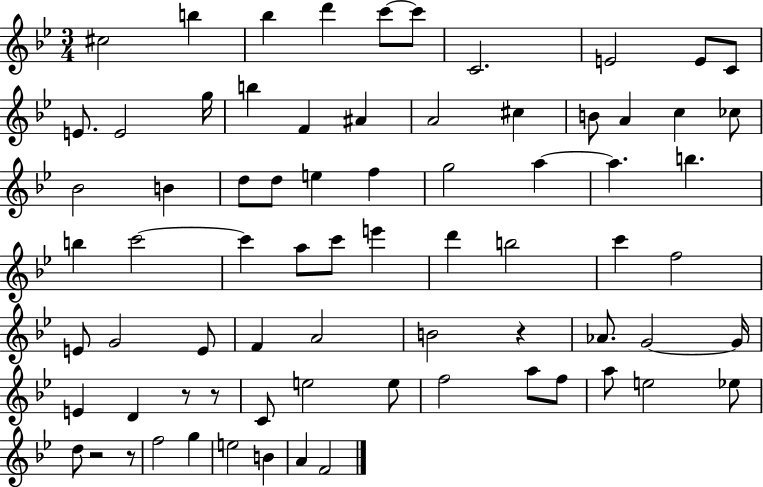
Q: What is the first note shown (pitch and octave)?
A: C#5